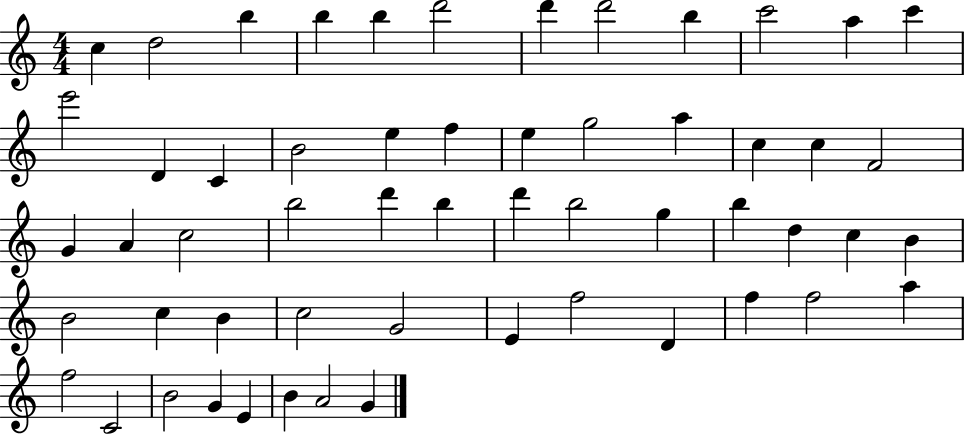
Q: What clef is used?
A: treble